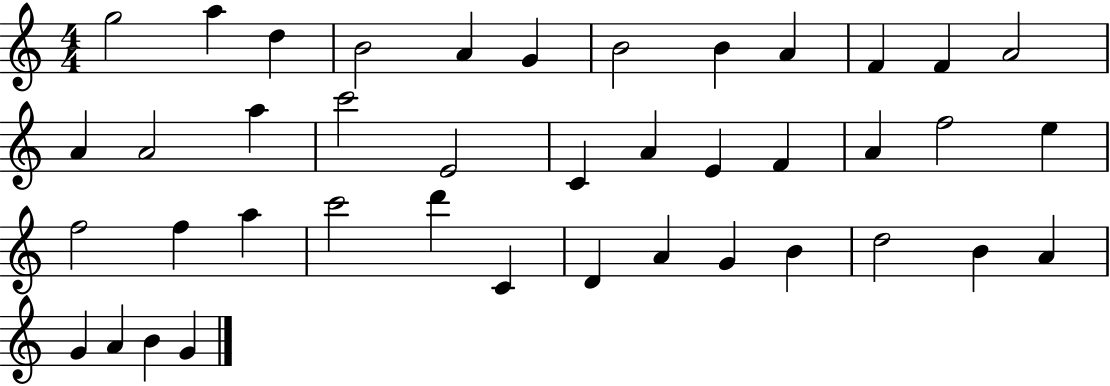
X:1
T:
M:4/4
L:1/8
K:C
g4 a2 d2 | B4 A2 G2 | B4 B2 A2 | F2 F2 A4 |
A2 A4 a2 | c'4 E4 | C2 A2 E2 F2 | A2 f4 e2 |
f4 f2 a2 | c'4 d'2 C2 | D2 A2 G2 B2 | d4 B2 A2 |
G2 A2 B2 G2 |]